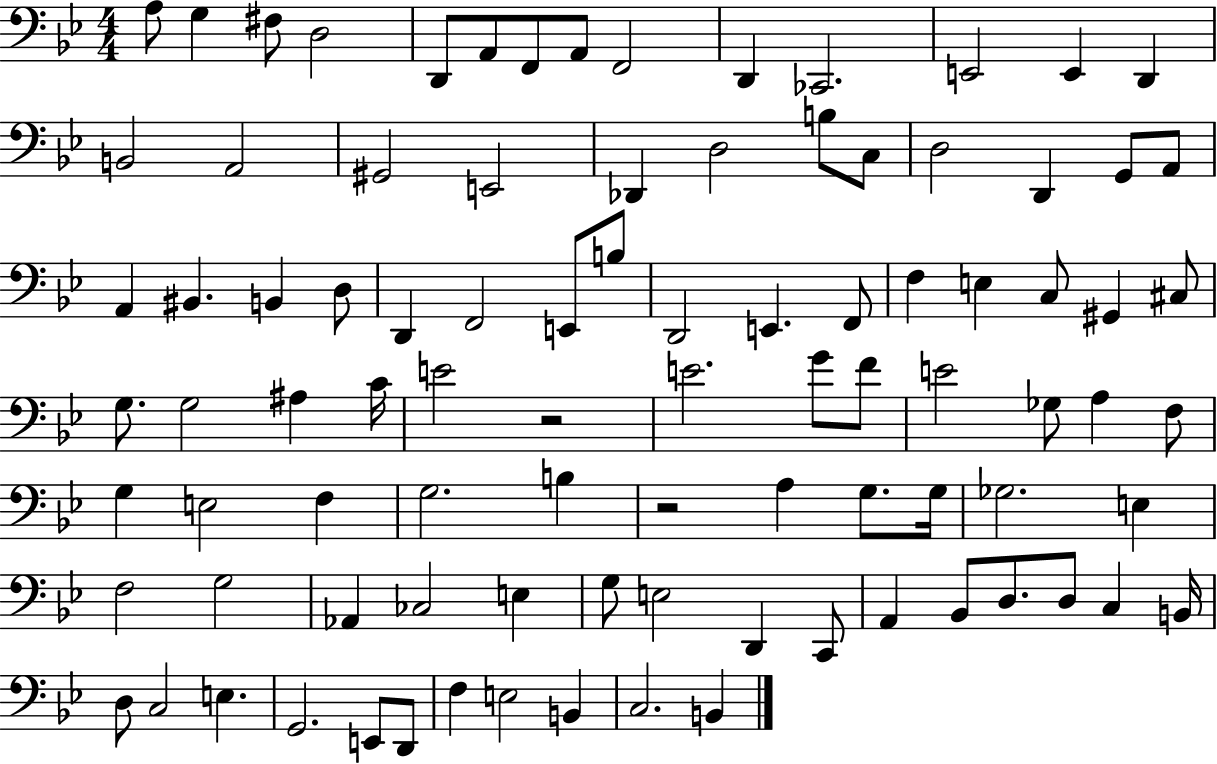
X:1
T:
M:4/4
L:1/8
K:Bb clef=bass
A, G,2 ^F, D,4 | D,, A,, F,, A,, F,,4 | D,,2 _C,,6 | =E,,4 =E,,2 D,,2 |
=B,,4 A,,4 | ^G,,4 =E,,4 | _D,,2 =D,4 =B, C, | D,4 D,,2 G,, A,, |
A,,2 ^B,,3 =B,,2 D, | D,,2 F,,4 =E,, =B, | D,,4 =E,,3 F,, | F,2 =E,2 C, ^G,,2 ^C, |
G,3/2 G,4 ^A,2 C/2 | =E4 z4 | =E6 G F | =E4 _G, A,2 F, |
G,2 =E,4 F,2 | G,6 =B,2 | z4 A,2 G,3/2 G,/2 | _G,6 =E,2 |
F,4 G,4 | _A,,2 _C,4 =E,2 | G, =E,4 D,,2 C,, | A,,2 B,, D,3/2 D, C,2 =B,,/2 |
D, C,4 =E,3 | G,,6 =E,, D,, | F,2 =E,4 =B,,2 | C,6 =B,,2 |]